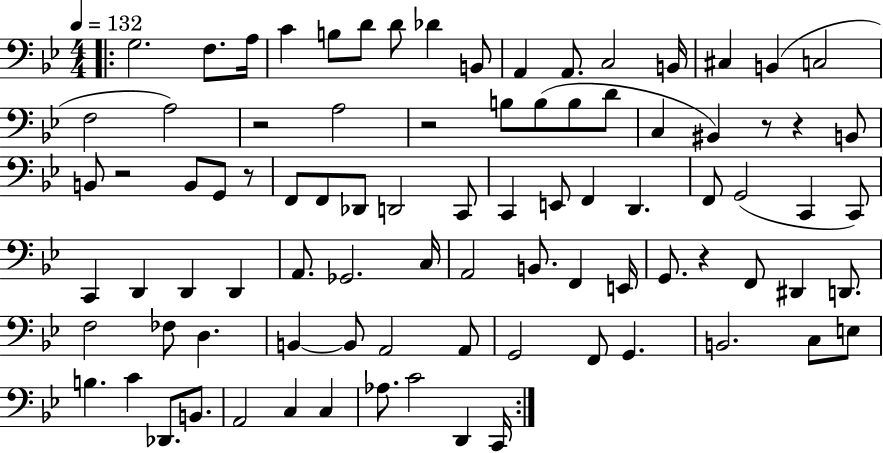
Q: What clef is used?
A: bass